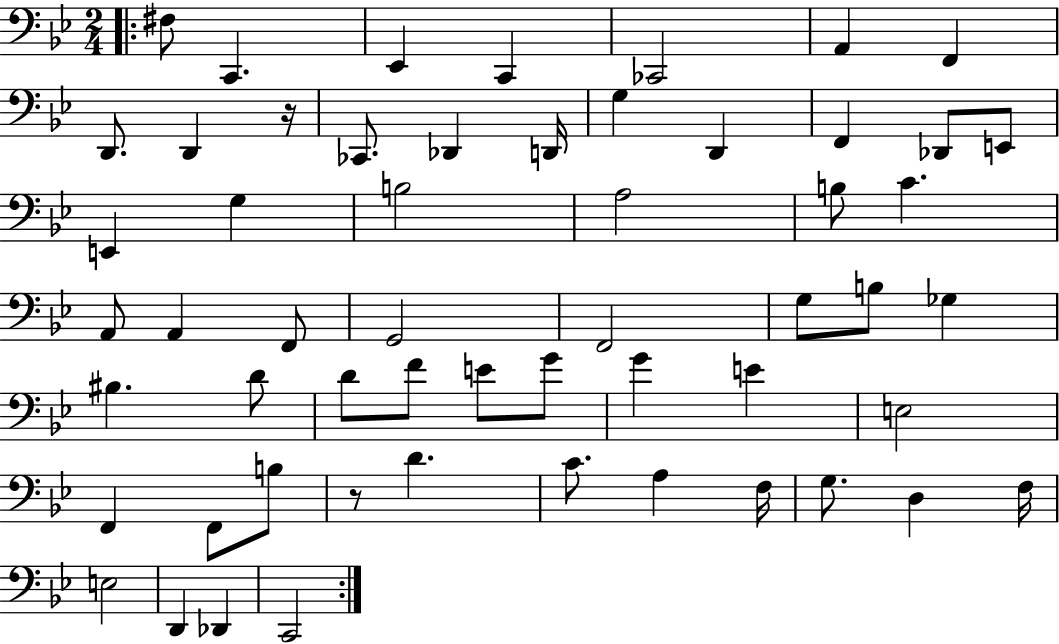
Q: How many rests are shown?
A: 2